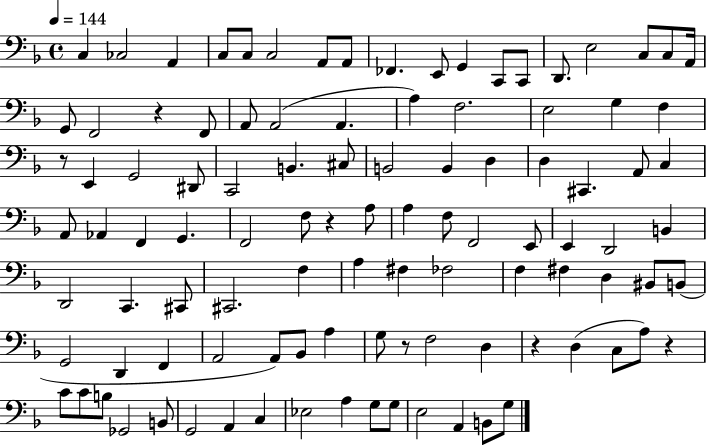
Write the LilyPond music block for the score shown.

{
  \clef bass
  \time 4/4
  \defaultTimeSignature
  \key f \major
  \tempo 4 = 144
  c4 ces2 a,4 | c8 c8 c2 a,8 a,8 | fes,4. e,8 g,4 c,8 c,8 | d,8. e2 c8 c8 a,16 | \break g,8 f,2 r4 f,8 | a,8 a,2( a,4. | a4) f2. | e2 g4 f4 | \break r8 e,4 g,2 dis,8 | c,2 b,4. cis8 | b,2 b,4 d4 | d4 cis,4. a,8 c4 | \break a,8 aes,4 f,4 g,4. | f,2 f8 r4 a8 | a4 f8 f,2 e,8 | e,4 d,2 b,4 | \break d,2 c,4. cis,8 | cis,2. f4 | a4 fis4 fes2 | f4 fis4 d4 bis,8 b,8( | \break g,2 d,4 f,4 | a,2 a,8) bes,8 a4 | g8 r8 f2 d4 | r4 d4( c8 a8) r4 | \break c'8 c'8 b8 ges,2 b,8 | g,2 a,4 c4 | ees2 a4 g8 g8 | e2 a,4 b,8 g8 | \break \bar "|."
}